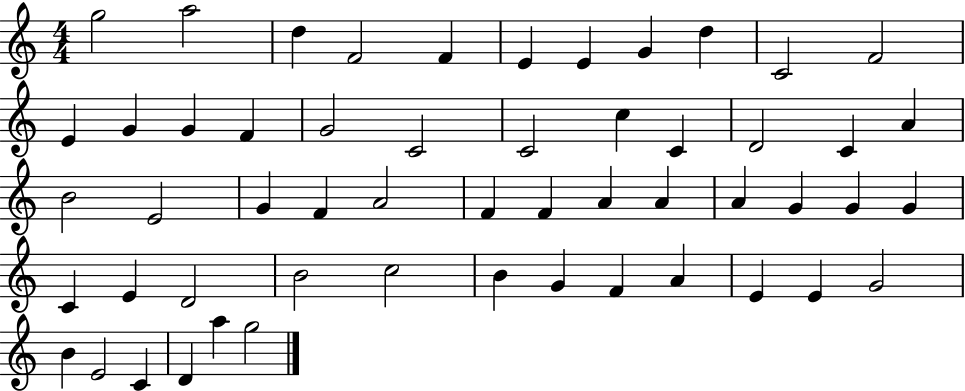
{
  \clef treble
  \numericTimeSignature
  \time 4/4
  \key c \major
  g''2 a''2 | d''4 f'2 f'4 | e'4 e'4 g'4 d''4 | c'2 f'2 | \break e'4 g'4 g'4 f'4 | g'2 c'2 | c'2 c''4 c'4 | d'2 c'4 a'4 | \break b'2 e'2 | g'4 f'4 a'2 | f'4 f'4 a'4 a'4 | a'4 g'4 g'4 g'4 | \break c'4 e'4 d'2 | b'2 c''2 | b'4 g'4 f'4 a'4 | e'4 e'4 g'2 | \break b'4 e'2 c'4 | d'4 a''4 g''2 | \bar "|."
}